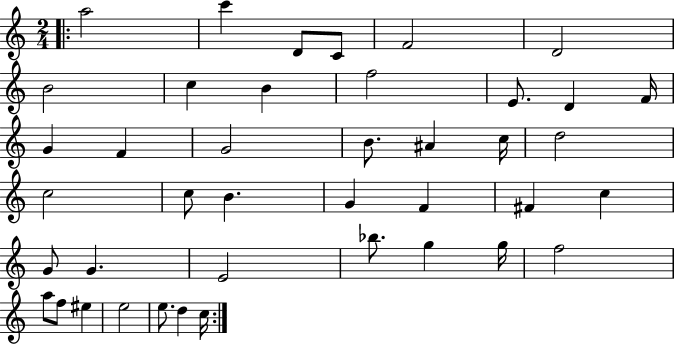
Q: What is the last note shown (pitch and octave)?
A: C5